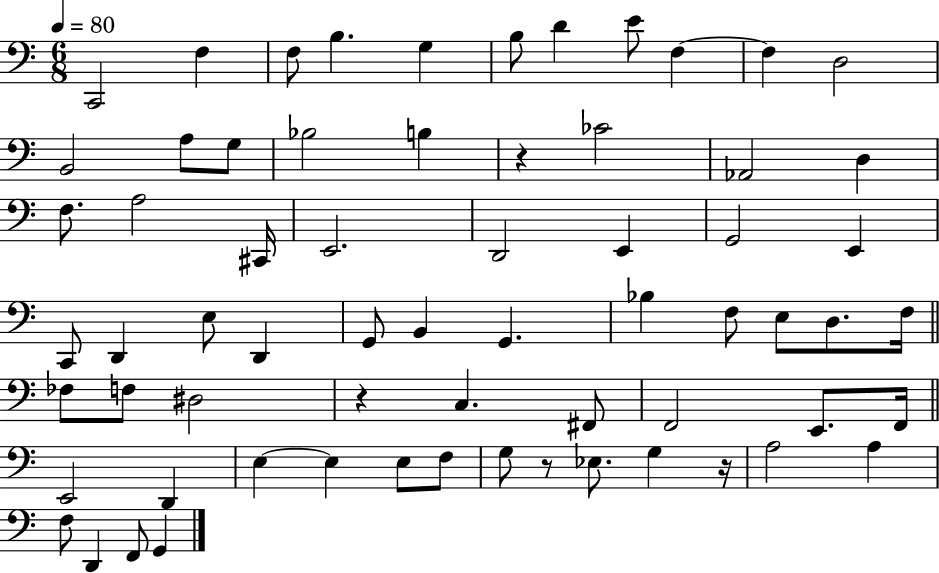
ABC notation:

X:1
T:
M:6/8
L:1/8
Q:1/4=80
K:C clef=bass
C,,4 F,2 | F, B,3 G,2 | B, D2 E F,2- | F,2 D,4 |
B,,4 A, G, | _B,4 =B,2 | z2 _C4 | _A,,4 D,2 |
F,3/2 A,4 ^C,,/2 | E,,6 | D,,4 E,,2 | G,,4 E,,2 |
C,, D,,2 E, D,,2 | G,, B,,2 G,,3 | _B,2 F, E, D,3/2 F,/2 ||
K:Am clef=bass
_F, =F, ^D,4 | z2 C,3 ^F,, | F,,4 E,,3/2 F,,/2 ||
K:C clef=bass
E,,4 D,,2 | E,2- E,2 E, F, | G, z _E,3/2 G,2 z/2 | A,4 A,2 |
F, D,,2 F,, G,,2 |]